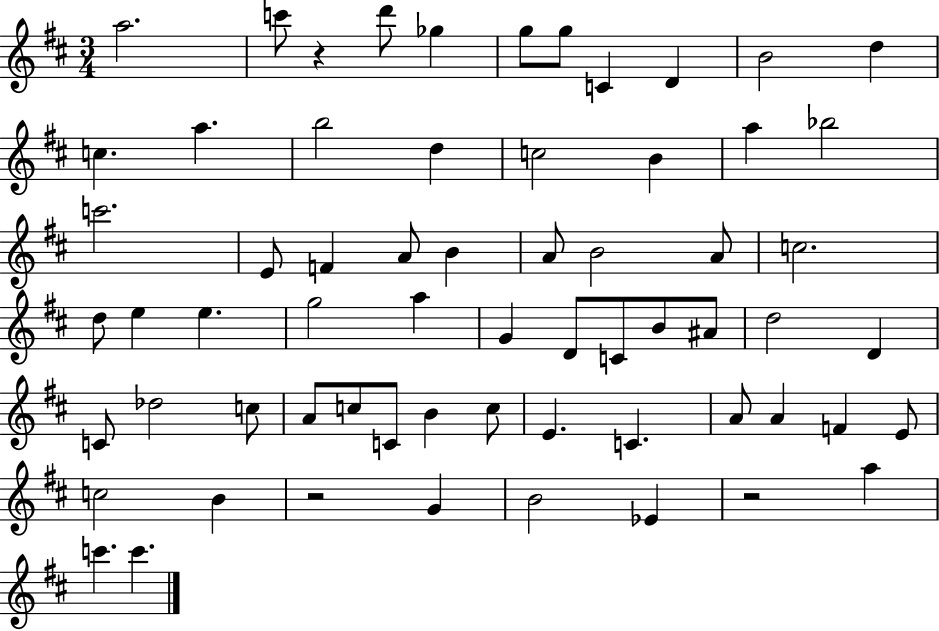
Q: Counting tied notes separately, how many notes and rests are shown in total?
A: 64